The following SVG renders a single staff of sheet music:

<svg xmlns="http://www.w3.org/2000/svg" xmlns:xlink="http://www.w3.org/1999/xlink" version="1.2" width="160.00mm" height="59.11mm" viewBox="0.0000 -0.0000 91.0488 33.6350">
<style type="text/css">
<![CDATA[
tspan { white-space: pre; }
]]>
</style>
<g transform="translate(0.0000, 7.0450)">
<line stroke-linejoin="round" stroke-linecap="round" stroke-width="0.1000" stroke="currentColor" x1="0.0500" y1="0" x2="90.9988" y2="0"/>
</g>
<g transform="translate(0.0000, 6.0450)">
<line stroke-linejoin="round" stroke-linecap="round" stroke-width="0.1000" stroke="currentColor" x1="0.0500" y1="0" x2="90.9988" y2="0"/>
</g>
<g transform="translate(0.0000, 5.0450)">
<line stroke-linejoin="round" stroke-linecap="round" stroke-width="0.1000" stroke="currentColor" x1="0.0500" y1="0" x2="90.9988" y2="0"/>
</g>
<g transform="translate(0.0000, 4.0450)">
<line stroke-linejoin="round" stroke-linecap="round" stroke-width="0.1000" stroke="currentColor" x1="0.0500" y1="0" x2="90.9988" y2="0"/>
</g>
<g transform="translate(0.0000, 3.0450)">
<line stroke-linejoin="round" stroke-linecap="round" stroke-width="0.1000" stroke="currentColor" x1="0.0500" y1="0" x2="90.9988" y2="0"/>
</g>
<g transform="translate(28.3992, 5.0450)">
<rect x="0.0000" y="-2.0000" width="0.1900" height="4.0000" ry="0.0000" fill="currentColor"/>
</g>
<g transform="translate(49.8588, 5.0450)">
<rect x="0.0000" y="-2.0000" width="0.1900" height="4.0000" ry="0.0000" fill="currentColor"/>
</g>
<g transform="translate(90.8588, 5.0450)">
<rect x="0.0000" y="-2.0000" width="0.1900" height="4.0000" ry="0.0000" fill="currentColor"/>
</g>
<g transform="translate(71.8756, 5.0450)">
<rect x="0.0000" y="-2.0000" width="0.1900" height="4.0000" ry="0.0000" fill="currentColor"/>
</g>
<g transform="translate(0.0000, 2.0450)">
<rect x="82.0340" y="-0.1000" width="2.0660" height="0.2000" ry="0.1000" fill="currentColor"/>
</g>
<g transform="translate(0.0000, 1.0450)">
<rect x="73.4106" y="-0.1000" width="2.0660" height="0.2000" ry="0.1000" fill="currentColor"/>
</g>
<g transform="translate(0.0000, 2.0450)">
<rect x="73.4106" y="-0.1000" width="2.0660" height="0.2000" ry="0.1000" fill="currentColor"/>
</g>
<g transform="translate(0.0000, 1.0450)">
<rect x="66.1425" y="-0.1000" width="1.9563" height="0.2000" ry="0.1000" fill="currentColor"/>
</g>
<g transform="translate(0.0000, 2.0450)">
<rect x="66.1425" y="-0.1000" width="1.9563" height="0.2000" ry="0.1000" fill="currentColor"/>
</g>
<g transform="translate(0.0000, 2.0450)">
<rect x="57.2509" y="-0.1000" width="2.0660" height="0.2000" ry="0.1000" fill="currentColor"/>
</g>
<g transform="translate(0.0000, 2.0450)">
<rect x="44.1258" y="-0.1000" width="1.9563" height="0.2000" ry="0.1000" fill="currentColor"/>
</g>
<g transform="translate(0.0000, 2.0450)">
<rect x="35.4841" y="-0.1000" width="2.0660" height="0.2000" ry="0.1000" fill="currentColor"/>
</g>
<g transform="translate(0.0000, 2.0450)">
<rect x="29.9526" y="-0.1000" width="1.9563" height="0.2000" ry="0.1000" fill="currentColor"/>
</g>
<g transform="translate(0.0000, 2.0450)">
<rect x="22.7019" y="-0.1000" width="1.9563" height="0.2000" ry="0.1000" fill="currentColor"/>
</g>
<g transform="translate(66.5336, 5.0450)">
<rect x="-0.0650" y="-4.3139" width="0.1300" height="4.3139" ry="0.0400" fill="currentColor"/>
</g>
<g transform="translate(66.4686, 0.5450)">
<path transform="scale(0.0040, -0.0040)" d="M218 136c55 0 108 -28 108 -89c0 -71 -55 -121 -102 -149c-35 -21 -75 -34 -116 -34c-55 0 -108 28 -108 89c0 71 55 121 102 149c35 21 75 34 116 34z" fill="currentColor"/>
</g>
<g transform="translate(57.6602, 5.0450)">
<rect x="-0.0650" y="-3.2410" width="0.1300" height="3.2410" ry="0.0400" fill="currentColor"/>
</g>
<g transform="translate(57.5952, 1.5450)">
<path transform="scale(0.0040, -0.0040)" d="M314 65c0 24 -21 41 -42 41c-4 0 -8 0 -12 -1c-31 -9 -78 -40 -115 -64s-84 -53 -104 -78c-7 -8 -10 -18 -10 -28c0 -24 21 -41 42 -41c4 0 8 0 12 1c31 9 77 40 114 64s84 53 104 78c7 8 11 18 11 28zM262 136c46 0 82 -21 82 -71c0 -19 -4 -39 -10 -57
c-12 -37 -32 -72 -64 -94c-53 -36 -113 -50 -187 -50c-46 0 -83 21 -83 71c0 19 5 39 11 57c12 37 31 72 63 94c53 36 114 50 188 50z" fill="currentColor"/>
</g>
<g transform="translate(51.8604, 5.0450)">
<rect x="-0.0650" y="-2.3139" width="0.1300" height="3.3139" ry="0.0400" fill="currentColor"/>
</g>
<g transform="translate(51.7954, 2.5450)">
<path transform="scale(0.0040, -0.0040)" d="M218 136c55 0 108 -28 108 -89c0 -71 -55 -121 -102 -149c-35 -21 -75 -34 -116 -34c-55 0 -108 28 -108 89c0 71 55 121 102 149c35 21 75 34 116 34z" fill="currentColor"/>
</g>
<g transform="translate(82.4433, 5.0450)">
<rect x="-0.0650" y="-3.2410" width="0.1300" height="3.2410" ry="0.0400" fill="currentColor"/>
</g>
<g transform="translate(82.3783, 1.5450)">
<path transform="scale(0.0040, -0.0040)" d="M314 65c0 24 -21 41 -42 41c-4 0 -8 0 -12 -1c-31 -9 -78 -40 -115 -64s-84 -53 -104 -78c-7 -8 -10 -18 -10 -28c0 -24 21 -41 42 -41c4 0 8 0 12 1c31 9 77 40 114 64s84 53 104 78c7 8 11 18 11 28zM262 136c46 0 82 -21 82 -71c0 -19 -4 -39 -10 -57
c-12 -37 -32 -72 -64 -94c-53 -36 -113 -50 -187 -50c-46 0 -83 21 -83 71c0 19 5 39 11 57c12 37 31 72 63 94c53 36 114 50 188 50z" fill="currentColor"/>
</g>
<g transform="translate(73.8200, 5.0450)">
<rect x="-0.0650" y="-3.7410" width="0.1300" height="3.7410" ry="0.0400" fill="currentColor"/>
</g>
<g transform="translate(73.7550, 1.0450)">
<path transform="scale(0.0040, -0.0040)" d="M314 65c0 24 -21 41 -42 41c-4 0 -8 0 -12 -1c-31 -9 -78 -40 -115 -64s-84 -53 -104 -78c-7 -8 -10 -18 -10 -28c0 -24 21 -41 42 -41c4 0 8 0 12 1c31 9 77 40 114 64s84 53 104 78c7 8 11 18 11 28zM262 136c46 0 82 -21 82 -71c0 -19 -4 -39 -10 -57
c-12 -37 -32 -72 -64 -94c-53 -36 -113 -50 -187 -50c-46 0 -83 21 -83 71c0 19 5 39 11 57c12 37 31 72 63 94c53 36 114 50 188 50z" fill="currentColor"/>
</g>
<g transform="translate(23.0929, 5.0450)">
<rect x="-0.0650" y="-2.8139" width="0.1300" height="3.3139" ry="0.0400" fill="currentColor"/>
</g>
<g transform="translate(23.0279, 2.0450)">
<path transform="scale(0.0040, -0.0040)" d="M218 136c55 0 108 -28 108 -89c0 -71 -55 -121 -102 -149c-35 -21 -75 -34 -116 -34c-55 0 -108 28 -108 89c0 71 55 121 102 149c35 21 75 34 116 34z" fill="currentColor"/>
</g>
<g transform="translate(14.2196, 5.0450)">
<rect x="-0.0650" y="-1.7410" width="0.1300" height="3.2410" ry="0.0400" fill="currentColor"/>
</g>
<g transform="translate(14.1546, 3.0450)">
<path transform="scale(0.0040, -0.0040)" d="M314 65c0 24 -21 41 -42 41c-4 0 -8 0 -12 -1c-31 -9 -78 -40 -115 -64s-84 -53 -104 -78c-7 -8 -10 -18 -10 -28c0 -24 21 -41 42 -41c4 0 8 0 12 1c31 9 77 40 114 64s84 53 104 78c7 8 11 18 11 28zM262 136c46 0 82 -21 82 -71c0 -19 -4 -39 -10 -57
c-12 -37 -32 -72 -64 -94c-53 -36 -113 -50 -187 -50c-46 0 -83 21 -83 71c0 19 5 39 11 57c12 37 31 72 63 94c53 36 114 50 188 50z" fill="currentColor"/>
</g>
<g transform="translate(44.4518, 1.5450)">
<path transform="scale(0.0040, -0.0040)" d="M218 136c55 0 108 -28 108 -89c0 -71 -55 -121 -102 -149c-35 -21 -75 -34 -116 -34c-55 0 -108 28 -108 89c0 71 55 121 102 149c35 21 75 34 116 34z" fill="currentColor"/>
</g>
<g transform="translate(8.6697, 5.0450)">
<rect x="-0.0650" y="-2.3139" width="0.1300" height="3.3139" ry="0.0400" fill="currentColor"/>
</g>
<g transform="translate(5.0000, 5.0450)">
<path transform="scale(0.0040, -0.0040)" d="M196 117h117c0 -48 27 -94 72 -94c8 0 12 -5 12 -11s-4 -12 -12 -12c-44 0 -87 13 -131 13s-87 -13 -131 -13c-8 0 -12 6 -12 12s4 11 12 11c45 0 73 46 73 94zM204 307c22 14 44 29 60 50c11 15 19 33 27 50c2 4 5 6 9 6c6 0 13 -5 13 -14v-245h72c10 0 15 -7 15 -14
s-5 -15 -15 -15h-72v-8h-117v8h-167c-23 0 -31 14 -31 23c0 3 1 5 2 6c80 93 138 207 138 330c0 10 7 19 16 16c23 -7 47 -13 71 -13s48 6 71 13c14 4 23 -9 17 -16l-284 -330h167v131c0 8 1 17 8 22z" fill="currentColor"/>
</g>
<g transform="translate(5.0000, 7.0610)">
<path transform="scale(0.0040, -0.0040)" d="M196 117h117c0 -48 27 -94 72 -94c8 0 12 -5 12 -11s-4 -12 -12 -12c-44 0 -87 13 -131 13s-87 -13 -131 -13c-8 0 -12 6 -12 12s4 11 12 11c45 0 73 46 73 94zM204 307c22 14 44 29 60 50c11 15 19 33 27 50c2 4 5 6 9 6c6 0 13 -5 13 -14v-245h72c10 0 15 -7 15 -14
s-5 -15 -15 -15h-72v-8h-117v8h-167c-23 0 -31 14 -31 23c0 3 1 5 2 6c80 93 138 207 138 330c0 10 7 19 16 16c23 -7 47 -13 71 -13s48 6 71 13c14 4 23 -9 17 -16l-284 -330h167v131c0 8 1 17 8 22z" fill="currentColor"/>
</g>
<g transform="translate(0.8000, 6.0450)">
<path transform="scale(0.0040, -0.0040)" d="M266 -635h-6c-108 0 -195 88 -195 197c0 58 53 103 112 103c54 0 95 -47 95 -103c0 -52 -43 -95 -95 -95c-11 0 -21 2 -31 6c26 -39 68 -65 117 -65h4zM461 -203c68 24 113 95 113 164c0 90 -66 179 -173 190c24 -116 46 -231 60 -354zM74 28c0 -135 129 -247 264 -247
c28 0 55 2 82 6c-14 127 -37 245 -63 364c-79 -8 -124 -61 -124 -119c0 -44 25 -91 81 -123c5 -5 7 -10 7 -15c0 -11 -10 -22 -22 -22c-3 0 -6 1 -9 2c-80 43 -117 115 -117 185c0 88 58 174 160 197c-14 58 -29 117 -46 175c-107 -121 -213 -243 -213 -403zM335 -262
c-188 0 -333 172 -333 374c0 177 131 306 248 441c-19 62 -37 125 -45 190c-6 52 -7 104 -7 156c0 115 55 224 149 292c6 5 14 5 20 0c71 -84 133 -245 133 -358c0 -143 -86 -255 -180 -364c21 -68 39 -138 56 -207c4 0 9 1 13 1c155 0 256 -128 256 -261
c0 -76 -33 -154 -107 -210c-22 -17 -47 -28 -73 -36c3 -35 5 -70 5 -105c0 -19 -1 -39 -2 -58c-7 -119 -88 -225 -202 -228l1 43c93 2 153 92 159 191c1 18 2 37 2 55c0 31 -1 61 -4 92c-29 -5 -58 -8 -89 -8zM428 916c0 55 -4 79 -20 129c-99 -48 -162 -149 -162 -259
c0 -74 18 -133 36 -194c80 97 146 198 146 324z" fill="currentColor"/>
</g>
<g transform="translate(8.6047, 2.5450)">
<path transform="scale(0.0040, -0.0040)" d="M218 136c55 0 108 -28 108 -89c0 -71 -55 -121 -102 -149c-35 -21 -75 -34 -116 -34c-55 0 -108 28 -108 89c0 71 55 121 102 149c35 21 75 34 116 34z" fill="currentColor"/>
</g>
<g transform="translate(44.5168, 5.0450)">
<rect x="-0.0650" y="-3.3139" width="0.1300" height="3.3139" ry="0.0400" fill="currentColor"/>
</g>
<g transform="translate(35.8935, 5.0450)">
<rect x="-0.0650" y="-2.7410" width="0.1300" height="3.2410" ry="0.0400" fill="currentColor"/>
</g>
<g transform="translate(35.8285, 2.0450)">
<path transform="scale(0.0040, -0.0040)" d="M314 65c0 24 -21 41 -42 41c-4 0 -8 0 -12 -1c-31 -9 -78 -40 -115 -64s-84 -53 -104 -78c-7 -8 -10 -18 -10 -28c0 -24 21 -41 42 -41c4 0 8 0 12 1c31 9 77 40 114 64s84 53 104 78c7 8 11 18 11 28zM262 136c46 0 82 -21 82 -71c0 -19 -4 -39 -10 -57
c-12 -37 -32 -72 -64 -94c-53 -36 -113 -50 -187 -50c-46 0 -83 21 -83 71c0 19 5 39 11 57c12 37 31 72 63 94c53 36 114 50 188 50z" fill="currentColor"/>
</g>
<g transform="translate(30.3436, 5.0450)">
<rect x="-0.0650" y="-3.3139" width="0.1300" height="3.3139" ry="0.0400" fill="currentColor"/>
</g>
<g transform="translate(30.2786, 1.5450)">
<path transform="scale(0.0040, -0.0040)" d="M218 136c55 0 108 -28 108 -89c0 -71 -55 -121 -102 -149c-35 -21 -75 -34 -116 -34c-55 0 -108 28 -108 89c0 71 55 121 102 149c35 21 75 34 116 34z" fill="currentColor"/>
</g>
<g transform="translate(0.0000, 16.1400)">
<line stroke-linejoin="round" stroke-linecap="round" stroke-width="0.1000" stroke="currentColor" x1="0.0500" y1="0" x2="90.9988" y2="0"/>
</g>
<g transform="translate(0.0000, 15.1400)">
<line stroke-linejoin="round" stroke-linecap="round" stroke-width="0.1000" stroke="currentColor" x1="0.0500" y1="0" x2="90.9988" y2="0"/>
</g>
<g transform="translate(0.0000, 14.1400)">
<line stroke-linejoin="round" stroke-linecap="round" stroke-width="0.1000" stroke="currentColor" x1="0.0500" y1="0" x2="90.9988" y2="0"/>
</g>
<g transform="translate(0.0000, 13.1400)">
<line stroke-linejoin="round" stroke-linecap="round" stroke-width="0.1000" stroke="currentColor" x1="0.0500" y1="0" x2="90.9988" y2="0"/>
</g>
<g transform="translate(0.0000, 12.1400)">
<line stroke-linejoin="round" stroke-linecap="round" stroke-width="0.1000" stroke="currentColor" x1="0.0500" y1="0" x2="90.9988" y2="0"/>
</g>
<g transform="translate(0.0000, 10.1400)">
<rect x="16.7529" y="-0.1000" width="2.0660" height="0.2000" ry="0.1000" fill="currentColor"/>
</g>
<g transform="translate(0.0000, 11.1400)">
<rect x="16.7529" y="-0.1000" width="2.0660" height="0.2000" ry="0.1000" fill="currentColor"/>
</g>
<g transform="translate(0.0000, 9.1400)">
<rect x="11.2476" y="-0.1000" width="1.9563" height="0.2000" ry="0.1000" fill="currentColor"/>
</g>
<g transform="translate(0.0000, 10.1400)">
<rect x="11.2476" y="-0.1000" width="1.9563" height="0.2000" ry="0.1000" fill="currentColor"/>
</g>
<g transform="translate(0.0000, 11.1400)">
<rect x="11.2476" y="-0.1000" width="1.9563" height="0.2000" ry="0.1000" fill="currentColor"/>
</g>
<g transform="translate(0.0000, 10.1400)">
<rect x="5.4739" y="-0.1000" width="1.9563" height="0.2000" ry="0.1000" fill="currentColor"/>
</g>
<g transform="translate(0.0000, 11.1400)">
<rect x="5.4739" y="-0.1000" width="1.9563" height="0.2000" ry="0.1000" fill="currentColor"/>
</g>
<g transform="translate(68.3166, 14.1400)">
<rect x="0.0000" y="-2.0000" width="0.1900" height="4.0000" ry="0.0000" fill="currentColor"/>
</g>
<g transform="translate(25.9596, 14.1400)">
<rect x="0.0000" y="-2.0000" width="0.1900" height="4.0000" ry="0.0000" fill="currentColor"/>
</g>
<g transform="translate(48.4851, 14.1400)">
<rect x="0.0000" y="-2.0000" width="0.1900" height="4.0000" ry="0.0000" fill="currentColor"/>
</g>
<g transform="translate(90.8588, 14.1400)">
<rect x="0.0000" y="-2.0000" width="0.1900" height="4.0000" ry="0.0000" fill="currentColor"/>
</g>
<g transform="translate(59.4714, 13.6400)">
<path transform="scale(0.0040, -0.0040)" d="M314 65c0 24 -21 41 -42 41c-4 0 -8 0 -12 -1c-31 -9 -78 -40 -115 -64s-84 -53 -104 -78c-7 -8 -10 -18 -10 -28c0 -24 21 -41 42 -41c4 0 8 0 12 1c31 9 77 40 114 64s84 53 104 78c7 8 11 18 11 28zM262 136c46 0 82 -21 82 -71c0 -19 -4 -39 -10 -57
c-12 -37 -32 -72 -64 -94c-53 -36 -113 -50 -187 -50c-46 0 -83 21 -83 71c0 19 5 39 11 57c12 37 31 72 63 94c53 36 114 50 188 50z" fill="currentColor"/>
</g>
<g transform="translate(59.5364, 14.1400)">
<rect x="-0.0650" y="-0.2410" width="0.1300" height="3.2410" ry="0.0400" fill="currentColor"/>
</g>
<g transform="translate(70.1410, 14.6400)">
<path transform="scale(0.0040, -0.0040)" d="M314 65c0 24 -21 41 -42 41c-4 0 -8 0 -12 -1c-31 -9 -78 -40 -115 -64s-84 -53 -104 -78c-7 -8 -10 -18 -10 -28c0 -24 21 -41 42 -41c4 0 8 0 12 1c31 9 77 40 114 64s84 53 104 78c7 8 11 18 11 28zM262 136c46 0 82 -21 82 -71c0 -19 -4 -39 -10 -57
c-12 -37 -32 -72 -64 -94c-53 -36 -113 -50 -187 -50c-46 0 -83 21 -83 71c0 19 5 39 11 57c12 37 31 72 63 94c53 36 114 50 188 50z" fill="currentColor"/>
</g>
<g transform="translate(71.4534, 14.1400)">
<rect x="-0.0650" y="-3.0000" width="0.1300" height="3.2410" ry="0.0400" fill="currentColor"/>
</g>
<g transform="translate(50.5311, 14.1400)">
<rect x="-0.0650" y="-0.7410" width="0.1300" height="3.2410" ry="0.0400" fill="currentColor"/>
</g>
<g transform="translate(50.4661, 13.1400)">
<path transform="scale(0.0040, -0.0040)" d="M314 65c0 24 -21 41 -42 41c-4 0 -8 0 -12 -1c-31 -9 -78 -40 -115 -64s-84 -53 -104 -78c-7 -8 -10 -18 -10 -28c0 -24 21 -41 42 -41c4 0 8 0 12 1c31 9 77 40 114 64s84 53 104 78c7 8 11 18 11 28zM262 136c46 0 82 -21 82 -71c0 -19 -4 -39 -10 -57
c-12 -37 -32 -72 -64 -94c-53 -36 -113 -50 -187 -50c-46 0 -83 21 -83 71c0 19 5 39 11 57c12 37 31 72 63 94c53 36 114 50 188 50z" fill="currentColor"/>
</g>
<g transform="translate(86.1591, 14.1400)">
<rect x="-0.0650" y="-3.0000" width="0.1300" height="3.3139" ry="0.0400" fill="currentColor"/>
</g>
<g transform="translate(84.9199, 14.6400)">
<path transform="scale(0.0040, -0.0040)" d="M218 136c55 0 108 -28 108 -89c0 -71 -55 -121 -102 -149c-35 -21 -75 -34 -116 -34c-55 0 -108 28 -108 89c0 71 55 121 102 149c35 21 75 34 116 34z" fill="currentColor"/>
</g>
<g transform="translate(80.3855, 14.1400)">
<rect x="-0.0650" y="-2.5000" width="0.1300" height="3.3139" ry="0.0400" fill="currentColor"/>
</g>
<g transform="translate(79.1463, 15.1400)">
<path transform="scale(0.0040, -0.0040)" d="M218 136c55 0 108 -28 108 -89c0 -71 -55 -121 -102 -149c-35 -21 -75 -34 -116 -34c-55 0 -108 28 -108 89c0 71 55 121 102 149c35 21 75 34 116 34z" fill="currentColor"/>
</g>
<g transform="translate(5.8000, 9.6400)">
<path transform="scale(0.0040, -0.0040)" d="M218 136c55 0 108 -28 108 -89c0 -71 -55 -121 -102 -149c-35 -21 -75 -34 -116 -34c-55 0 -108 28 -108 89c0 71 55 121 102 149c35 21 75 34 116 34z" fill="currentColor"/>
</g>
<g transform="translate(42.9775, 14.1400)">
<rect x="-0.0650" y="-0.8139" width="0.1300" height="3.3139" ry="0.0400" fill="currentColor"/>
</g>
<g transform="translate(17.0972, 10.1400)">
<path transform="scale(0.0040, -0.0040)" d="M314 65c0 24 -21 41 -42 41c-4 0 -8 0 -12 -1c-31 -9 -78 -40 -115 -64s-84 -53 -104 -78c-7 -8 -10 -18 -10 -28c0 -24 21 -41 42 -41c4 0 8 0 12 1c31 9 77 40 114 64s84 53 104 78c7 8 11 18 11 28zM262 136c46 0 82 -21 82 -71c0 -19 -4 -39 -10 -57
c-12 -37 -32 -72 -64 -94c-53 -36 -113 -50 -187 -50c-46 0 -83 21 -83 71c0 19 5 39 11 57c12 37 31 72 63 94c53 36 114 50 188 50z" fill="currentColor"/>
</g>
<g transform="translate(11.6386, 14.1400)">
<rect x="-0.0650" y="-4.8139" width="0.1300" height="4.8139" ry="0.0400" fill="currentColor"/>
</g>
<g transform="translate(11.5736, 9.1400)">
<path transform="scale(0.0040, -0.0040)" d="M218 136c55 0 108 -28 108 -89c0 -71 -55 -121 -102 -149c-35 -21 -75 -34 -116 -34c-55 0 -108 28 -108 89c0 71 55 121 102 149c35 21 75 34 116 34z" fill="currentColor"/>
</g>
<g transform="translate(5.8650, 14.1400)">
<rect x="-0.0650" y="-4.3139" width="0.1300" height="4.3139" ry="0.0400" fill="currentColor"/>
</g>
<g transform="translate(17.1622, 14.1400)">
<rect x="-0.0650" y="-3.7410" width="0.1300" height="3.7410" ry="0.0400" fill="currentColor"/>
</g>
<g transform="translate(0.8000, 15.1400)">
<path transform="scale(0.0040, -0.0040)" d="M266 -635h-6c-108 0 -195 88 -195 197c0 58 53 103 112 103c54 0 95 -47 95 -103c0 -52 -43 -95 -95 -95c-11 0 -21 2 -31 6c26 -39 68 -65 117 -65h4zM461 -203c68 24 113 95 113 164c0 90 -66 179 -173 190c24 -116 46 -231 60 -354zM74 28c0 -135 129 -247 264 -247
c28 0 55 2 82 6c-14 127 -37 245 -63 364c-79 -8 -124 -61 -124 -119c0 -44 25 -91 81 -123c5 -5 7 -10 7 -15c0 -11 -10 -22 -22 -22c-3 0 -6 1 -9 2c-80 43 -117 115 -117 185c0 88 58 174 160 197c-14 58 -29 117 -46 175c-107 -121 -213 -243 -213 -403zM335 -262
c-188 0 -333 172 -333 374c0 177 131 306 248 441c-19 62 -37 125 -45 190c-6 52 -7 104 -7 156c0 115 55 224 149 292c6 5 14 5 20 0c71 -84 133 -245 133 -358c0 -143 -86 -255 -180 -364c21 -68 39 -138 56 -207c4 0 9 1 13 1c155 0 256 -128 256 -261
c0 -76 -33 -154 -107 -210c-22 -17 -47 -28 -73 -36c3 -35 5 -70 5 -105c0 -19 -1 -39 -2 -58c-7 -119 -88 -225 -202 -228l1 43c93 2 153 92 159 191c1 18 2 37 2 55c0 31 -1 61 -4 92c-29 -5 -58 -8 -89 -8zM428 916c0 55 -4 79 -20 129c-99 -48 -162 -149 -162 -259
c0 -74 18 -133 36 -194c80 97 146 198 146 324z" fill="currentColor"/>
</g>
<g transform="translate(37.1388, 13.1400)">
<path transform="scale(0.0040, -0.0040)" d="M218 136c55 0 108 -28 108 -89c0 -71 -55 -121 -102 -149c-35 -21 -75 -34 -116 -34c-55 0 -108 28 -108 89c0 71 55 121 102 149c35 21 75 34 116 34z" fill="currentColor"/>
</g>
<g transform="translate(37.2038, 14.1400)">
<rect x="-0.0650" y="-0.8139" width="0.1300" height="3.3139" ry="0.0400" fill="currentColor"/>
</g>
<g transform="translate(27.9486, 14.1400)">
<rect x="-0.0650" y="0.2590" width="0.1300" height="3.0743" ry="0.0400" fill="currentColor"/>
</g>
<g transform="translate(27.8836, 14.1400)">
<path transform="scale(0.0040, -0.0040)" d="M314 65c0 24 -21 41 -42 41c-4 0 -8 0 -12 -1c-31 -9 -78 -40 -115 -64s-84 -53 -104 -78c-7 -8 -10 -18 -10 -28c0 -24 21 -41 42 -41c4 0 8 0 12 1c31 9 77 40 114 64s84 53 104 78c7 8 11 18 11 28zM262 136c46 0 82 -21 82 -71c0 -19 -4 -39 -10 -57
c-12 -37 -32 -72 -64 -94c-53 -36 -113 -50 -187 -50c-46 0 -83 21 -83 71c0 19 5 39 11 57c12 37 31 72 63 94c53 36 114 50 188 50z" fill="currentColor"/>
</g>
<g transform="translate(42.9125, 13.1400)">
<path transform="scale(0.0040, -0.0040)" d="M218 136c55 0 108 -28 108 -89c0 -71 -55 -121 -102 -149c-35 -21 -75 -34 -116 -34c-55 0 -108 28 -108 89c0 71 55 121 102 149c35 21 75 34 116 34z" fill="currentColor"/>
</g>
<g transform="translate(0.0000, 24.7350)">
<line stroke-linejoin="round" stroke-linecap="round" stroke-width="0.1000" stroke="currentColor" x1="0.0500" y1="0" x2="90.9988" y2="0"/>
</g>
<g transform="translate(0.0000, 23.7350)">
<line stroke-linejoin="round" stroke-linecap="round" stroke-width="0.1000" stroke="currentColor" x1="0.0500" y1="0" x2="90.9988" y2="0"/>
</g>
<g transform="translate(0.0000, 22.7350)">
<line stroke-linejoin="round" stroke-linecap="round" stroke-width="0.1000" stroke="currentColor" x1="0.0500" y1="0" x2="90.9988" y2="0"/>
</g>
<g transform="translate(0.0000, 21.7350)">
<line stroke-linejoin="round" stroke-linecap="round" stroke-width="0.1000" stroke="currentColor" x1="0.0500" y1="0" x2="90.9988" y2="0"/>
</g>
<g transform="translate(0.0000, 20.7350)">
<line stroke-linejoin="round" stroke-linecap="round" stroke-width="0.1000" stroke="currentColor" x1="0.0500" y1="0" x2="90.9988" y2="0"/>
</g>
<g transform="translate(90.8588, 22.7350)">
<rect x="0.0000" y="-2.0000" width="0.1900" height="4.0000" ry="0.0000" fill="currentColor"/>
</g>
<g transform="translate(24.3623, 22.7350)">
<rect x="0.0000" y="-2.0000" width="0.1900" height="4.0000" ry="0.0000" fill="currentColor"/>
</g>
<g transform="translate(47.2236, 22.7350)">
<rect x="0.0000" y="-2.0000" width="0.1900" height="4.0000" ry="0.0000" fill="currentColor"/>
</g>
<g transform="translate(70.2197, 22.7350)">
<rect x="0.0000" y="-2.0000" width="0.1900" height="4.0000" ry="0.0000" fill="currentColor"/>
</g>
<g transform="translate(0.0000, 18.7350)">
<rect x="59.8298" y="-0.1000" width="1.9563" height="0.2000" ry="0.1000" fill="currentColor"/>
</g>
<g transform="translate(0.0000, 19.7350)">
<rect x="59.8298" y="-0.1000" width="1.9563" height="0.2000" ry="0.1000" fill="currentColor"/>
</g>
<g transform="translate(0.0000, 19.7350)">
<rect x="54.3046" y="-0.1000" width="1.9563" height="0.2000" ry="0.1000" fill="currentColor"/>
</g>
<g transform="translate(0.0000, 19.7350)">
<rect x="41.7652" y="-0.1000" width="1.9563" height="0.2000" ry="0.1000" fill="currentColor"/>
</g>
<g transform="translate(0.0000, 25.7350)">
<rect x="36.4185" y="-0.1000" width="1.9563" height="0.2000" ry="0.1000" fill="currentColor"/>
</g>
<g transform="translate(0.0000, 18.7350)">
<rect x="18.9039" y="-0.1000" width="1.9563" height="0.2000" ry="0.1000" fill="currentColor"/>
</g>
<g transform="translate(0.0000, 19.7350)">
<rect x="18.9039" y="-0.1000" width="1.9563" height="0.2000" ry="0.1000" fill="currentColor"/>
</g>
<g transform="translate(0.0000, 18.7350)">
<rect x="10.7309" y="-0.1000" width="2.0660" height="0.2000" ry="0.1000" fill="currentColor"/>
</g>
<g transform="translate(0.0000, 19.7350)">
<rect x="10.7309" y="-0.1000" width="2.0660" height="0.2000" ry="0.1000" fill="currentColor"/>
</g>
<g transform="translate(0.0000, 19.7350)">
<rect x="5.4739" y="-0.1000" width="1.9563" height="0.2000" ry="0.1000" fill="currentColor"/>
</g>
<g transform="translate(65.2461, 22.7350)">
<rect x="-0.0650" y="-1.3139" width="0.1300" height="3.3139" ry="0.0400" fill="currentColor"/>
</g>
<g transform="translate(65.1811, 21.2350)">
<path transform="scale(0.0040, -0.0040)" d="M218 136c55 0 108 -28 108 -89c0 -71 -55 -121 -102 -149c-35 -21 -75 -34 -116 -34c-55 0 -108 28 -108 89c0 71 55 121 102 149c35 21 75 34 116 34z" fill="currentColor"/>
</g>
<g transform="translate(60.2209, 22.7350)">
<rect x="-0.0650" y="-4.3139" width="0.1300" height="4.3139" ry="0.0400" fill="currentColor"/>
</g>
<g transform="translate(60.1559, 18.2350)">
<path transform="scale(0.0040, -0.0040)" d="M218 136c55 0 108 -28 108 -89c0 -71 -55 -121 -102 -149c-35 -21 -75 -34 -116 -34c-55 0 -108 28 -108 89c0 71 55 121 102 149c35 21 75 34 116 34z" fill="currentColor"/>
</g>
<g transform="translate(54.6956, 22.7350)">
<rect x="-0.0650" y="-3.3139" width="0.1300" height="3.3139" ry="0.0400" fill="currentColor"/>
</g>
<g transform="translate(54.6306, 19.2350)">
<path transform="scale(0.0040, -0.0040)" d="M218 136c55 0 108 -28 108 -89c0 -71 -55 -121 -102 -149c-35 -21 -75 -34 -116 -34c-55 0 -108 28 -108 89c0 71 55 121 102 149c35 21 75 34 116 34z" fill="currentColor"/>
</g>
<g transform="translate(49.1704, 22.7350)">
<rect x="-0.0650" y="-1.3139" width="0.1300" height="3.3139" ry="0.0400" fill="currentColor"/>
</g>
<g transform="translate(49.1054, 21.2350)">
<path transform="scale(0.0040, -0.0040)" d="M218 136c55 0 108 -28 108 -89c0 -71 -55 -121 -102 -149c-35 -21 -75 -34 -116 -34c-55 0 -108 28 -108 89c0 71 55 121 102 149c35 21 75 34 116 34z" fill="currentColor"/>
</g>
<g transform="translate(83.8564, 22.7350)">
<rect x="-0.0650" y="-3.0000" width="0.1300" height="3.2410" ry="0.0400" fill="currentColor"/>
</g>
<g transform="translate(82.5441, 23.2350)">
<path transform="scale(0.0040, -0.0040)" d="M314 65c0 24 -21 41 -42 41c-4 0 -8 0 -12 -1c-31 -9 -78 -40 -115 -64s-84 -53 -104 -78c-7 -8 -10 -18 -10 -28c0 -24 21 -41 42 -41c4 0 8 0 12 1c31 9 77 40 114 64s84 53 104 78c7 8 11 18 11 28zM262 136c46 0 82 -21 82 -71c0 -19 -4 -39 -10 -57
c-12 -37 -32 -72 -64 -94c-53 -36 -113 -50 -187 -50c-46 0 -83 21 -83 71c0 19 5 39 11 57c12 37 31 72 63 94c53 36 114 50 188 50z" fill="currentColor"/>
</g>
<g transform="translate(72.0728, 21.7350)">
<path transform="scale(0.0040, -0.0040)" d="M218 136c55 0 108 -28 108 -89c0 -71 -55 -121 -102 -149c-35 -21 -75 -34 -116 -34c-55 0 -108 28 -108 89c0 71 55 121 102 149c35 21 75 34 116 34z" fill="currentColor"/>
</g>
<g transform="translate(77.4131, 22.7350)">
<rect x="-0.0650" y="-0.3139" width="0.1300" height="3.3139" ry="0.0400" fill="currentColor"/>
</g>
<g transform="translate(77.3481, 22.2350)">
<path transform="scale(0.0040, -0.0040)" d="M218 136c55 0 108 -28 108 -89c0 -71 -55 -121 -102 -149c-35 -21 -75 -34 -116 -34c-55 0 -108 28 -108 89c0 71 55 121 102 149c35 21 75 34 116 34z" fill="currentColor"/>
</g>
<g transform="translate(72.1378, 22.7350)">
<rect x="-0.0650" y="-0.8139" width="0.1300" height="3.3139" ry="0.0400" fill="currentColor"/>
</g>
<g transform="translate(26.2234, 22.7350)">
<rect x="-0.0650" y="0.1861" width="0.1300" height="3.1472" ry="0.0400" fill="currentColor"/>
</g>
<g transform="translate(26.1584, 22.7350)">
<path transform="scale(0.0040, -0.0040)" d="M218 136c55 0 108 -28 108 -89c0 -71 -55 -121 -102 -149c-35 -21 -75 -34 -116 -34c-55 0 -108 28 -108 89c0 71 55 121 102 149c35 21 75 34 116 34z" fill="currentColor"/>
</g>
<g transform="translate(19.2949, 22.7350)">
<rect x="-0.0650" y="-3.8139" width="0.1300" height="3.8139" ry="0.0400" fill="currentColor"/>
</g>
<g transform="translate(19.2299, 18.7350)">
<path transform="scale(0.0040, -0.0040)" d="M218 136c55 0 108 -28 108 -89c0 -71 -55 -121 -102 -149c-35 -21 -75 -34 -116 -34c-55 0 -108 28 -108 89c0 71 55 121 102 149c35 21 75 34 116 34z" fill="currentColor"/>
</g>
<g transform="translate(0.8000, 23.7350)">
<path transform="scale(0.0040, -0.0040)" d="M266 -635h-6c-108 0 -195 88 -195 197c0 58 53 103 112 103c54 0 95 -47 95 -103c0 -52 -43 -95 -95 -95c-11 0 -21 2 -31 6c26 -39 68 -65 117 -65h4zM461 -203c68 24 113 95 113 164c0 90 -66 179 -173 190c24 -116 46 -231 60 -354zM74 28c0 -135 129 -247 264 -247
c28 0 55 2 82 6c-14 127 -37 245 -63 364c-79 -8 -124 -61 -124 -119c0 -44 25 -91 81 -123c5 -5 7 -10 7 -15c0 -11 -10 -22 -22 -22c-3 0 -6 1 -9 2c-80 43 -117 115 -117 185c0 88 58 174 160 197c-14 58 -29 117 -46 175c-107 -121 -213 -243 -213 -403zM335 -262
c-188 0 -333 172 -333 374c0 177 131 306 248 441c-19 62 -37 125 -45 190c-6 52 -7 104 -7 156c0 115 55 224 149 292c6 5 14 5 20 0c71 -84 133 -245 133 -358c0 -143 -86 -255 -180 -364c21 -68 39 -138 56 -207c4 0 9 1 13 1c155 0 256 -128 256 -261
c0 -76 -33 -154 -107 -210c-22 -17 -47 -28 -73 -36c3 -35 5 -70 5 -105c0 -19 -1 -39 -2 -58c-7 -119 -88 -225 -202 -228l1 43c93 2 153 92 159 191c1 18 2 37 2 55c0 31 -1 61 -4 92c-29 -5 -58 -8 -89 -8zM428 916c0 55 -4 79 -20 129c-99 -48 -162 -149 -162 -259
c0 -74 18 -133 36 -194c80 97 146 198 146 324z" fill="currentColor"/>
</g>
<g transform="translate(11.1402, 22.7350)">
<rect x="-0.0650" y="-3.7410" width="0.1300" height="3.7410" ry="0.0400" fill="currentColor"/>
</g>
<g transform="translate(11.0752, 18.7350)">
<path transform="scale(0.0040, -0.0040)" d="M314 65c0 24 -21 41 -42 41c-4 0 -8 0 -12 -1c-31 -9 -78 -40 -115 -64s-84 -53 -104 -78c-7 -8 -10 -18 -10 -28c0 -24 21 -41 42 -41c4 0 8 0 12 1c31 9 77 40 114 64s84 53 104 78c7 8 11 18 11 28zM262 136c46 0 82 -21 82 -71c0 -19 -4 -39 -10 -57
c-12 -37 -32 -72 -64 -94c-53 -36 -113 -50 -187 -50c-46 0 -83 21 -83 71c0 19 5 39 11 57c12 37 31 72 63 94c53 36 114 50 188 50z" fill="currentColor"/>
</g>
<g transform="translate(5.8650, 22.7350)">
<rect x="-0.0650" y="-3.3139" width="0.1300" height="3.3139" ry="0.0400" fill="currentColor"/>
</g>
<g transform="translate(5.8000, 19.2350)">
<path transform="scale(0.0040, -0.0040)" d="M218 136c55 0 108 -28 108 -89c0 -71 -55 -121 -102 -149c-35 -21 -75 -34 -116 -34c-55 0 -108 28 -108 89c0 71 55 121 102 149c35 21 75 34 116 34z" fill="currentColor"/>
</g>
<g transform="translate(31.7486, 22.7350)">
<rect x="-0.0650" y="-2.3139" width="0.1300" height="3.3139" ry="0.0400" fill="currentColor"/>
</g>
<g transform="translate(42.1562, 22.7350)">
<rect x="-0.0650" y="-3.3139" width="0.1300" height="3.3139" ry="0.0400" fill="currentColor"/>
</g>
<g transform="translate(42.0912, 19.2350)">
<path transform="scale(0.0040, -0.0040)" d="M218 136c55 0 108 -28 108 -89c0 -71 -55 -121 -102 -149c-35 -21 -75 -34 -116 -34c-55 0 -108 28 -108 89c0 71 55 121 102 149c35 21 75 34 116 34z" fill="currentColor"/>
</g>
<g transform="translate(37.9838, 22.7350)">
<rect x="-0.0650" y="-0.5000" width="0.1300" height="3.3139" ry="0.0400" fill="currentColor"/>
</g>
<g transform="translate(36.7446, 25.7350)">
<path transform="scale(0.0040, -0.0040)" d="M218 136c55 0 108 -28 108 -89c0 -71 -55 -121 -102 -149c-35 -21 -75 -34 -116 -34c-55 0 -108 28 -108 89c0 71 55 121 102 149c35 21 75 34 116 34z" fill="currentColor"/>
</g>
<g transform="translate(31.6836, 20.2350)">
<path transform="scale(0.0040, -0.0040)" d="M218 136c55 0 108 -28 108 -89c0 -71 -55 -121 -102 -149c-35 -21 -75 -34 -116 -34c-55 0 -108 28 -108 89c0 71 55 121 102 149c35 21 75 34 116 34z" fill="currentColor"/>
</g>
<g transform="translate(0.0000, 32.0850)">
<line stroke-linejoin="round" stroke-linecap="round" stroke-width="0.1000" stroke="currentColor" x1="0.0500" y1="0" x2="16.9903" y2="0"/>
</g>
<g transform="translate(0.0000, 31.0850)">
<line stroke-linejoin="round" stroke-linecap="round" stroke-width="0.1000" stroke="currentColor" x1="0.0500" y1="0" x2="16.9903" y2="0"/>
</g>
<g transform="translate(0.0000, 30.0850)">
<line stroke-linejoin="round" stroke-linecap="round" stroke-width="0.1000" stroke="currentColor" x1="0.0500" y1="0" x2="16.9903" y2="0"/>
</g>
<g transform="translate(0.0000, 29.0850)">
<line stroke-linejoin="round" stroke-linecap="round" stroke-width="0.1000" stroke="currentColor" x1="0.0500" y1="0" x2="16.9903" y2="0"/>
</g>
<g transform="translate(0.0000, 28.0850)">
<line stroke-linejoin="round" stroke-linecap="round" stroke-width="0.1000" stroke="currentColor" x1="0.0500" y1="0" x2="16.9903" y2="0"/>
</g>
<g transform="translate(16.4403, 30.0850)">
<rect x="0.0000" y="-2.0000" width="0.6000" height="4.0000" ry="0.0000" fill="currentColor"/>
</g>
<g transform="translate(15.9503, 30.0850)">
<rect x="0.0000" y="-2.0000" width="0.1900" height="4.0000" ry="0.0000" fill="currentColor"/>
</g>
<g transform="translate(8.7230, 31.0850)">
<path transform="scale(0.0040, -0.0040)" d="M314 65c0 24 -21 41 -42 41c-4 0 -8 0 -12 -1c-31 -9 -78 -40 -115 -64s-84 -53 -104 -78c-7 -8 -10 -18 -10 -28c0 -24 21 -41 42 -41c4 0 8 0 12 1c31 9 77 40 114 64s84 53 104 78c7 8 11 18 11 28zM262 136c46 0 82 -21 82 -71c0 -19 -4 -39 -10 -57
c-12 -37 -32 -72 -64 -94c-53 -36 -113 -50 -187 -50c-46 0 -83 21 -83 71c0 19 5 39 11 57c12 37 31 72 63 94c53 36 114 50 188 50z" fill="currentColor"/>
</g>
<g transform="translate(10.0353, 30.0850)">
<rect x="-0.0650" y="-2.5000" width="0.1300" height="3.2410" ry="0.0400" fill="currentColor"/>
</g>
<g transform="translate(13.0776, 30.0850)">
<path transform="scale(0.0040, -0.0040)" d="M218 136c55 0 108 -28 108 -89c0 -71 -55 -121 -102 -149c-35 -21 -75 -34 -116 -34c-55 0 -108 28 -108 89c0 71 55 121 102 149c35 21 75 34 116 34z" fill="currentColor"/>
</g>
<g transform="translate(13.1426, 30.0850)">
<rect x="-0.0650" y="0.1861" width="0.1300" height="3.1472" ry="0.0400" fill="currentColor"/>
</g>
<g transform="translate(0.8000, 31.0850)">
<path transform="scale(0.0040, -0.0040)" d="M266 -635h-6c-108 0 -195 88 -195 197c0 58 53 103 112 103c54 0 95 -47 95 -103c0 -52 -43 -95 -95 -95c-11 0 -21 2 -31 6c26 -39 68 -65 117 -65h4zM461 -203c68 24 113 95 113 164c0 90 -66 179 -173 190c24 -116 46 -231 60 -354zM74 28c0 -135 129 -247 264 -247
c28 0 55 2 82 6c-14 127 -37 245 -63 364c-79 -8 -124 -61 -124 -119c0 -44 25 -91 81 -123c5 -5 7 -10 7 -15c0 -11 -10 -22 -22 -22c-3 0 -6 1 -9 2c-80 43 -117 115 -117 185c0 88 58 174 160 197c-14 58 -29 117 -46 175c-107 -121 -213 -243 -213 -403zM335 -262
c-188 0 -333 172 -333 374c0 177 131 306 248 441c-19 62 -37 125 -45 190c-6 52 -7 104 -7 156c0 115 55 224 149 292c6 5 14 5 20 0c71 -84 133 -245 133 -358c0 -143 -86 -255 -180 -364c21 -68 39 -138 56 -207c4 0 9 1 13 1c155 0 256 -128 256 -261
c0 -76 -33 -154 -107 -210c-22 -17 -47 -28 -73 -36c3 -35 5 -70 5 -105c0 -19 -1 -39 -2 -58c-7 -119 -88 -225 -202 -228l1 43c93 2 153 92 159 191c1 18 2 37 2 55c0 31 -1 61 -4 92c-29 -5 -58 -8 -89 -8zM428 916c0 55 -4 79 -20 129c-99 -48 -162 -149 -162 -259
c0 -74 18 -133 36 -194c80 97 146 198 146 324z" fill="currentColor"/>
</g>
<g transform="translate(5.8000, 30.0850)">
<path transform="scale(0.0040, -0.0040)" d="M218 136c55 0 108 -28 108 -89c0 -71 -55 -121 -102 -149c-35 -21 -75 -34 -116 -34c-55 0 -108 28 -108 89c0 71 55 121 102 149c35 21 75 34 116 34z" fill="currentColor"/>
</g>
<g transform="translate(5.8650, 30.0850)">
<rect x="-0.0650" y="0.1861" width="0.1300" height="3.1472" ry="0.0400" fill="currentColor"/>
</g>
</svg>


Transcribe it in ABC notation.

X:1
T:
M:4/4
L:1/8
K:C
g2 f4 a2 | b2 a4 b2 | g2 b4 d'2 | c'4 b4 |
d'2 e'2 c'4 | B4 d2 d2 | d4 c4 | A4 G2 A2 |
b2 c'4 c'2 | B2 g2 C2 b2 | e2 b2 d'2 e2 | d2 c2 A4 |
B2 G4 B2 |]